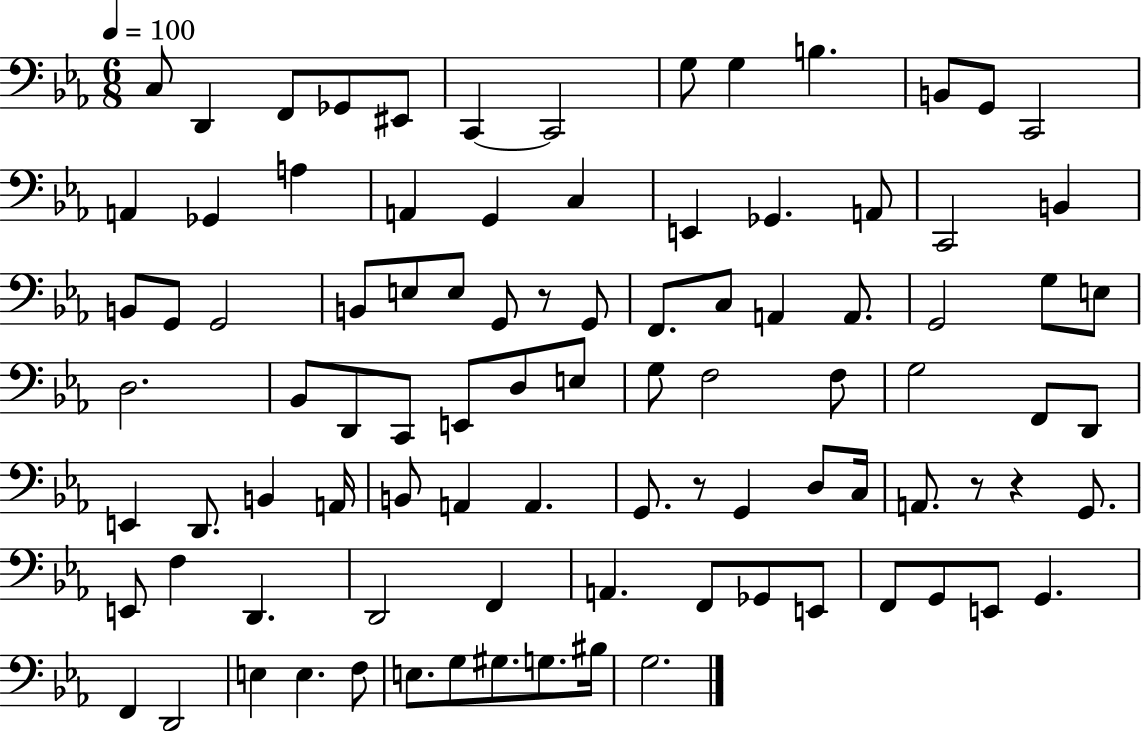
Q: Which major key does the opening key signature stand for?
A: Eb major